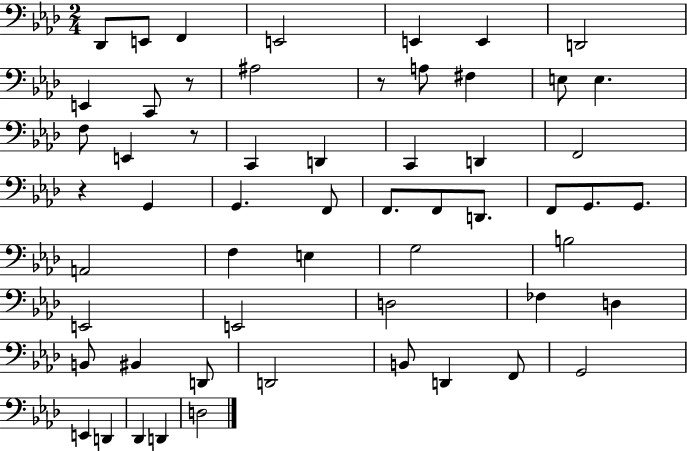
{
  \clef bass
  \numericTimeSignature
  \time 2/4
  \key aes \major
  des,8 e,8 f,4 | e,2 | e,4 e,4 | d,2 | \break e,4 c,8 r8 | ais2 | r8 a8 fis4 | e8 e4. | \break f8 e,4 r8 | c,4 d,4 | c,4 d,4 | f,2 | \break r4 g,4 | g,4. f,8 | f,8. f,8 d,8. | f,8 g,8. g,8. | \break a,2 | f4 e4 | g2 | b2 | \break e,2 | e,2 | d2 | fes4 d4 | \break b,8 bis,4 d,8 | d,2 | b,8 d,4 f,8 | g,2 | \break e,4 d,4 | des,4 d,4 | d2 | \bar "|."
}